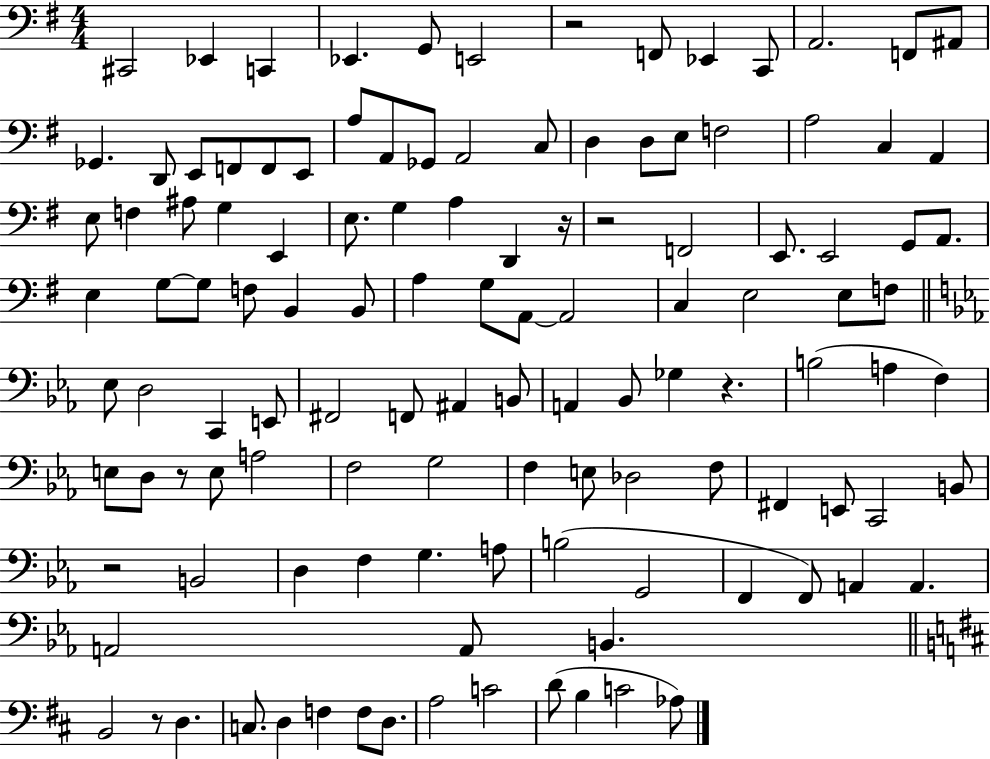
{
  \clef bass
  \numericTimeSignature
  \time 4/4
  \key g \major
  cis,2 ees,4 c,4 | ees,4. g,8 e,2 | r2 f,8 ees,4 c,8 | a,2. f,8 ais,8 | \break ges,4. d,8 e,8 f,8 f,8 e,8 | a8 a,8 ges,8 a,2 c8 | d4 d8 e8 f2 | a2 c4 a,4 | \break e8 f4 ais8 g4 e,4 | e8. g4 a4 d,4 r16 | r2 f,2 | e,8. e,2 g,8 a,8. | \break e4 g8~ g8 f8 b,4 b,8 | a4 g8 a,8~ a,2 | c4 e2 e8 f8 | \bar "||" \break \key ees \major ees8 d2 c,4 e,8 | fis,2 f,8 ais,4 b,8 | a,4 bes,8 ges4 r4. | b2( a4 f4) | \break e8 d8 r8 e8 a2 | f2 g2 | f4 e8 des2 f8 | fis,4 e,8 c,2 b,8 | \break r2 b,2 | d4 f4 g4. a8 | b2( g,2 | f,4 f,8) a,4 a,4. | \break a,2 a,8 b,4. | \bar "||" \break \key d \major b,2 r8 d4. | c8. d4 f4 f8 d8. | a2 c'2 | d'8( b4 c'2 aes8) | \break \bar "|."
}